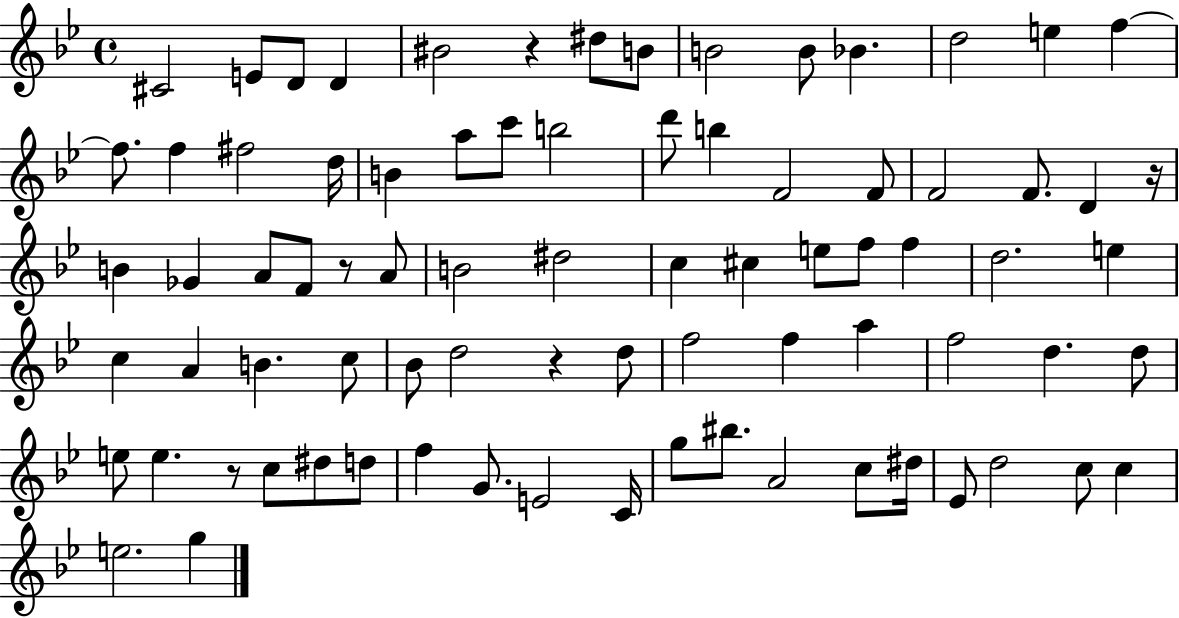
C#4/h E4/e D4/e D4/q B#4/h R/q D#5/e B4/e B4/h B4/e Bb4/q. D5/h E5/q F5/q F5/e. F5/q F#5/h D5/s B4/q A5/e C6/e B5/h D6/e B5/q F4/h F4/e F4/h F4/e. D4/q R/s B4/q Gb4/q A4/e F4/e R/e A4/e B4/h D#5/h C5/q C#5/q E5/e F5/e F5/q D5/h. E5/q C5/q A4/q B4/q. C5/e Bb4/e D5/h R/q D5/e F5/h F5/q A5/q F5/h D5/q. D5/e E5/e E5/q. R/e C5/e D#5/e D5/e F5/q G4/e. E4/h C4/s G5/e B#5/e. A4/h C5/e D#5/s Eb4/e D5/h C5/e C5/q E5/h. G5/q